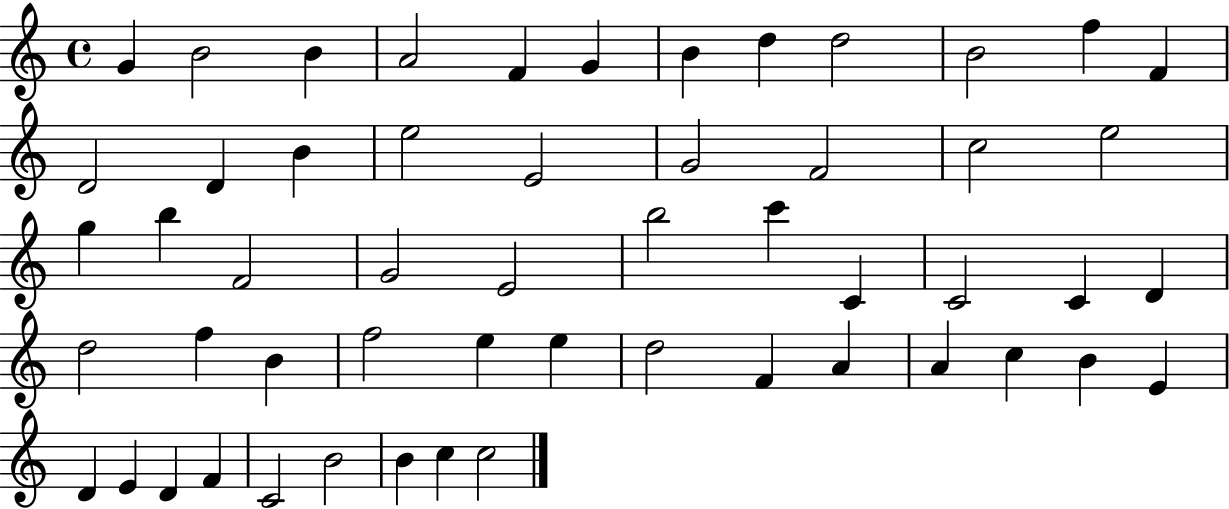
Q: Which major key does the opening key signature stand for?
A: C major